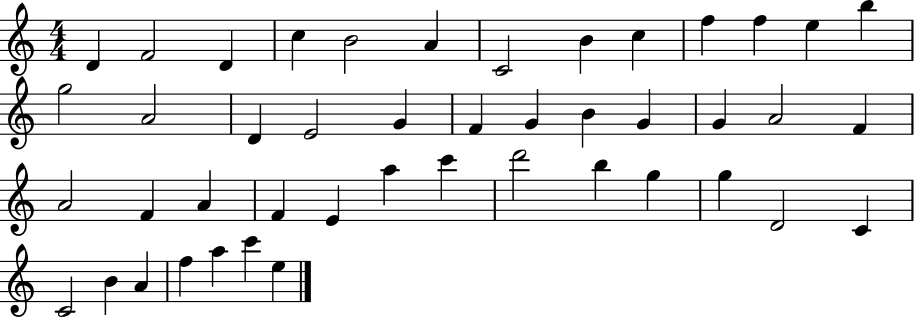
X:1
T:
M:4/4
L:1/8
K:C
D2 F4 D2 | c2 B4 A2 | C4 B2 c2 | f2 f2 e2 b2 |
g4 A4 | D2 E4 G2 | F2 G2 B2 G2 | G2 A4 F2 |
A4 F2 A2 | F2 E2 a2 c'2 | d'4 b2 g2 | g2 D4 C2 |
C4 B2 A2 | f2 a2 c'2 e2 |]